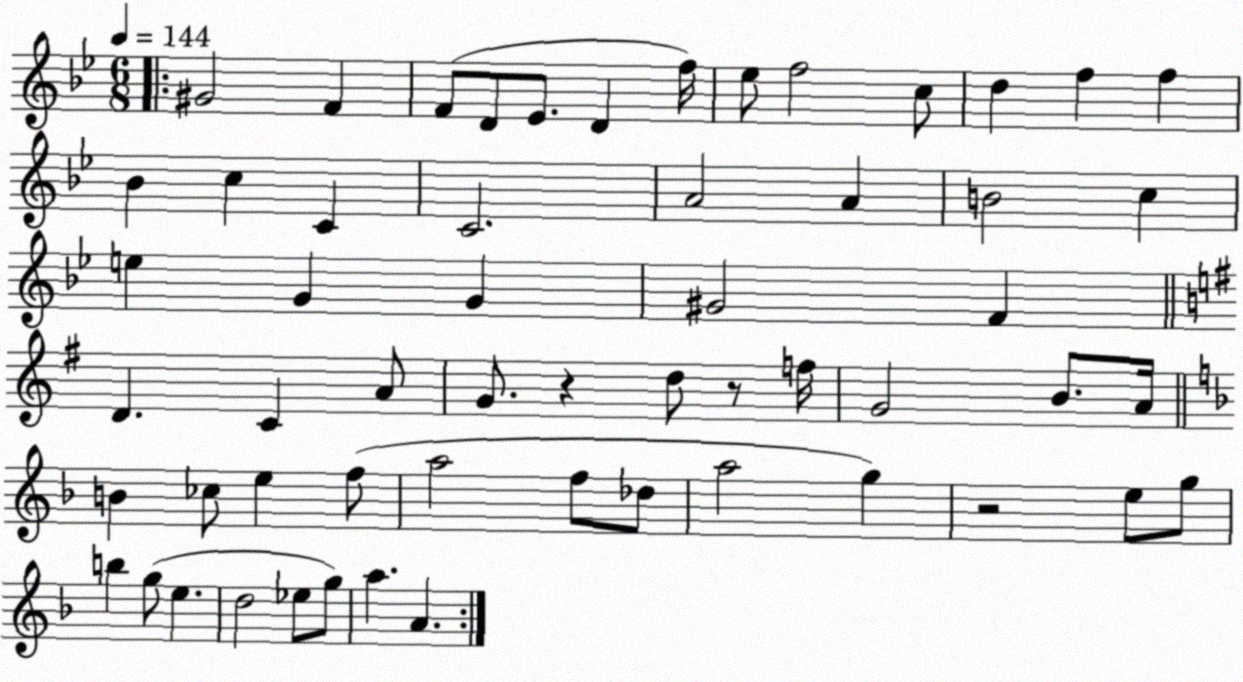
X:1
T:
M:6/8
L:1/8
Q:1/4=144
K:Bb
|: ^G4 F2 | (F D E3/2 D2 f/2) | e f4 c | d2 f2 f2 |
B2 c2 C2 | C6 | A4 A2 | =B4 c2 |
=e2 G2 G2 | ^G4 F2 ||
K:G
D3 C2 A | G3/2 z2 d z =f/2 | G4 B3/2 A/2 ||
K:F
=B2 _c e2 (f | a4 f _d | a4 g2) | z4 e g |
=b2 (g e3 | d4 _e g) | a3 A3 :|